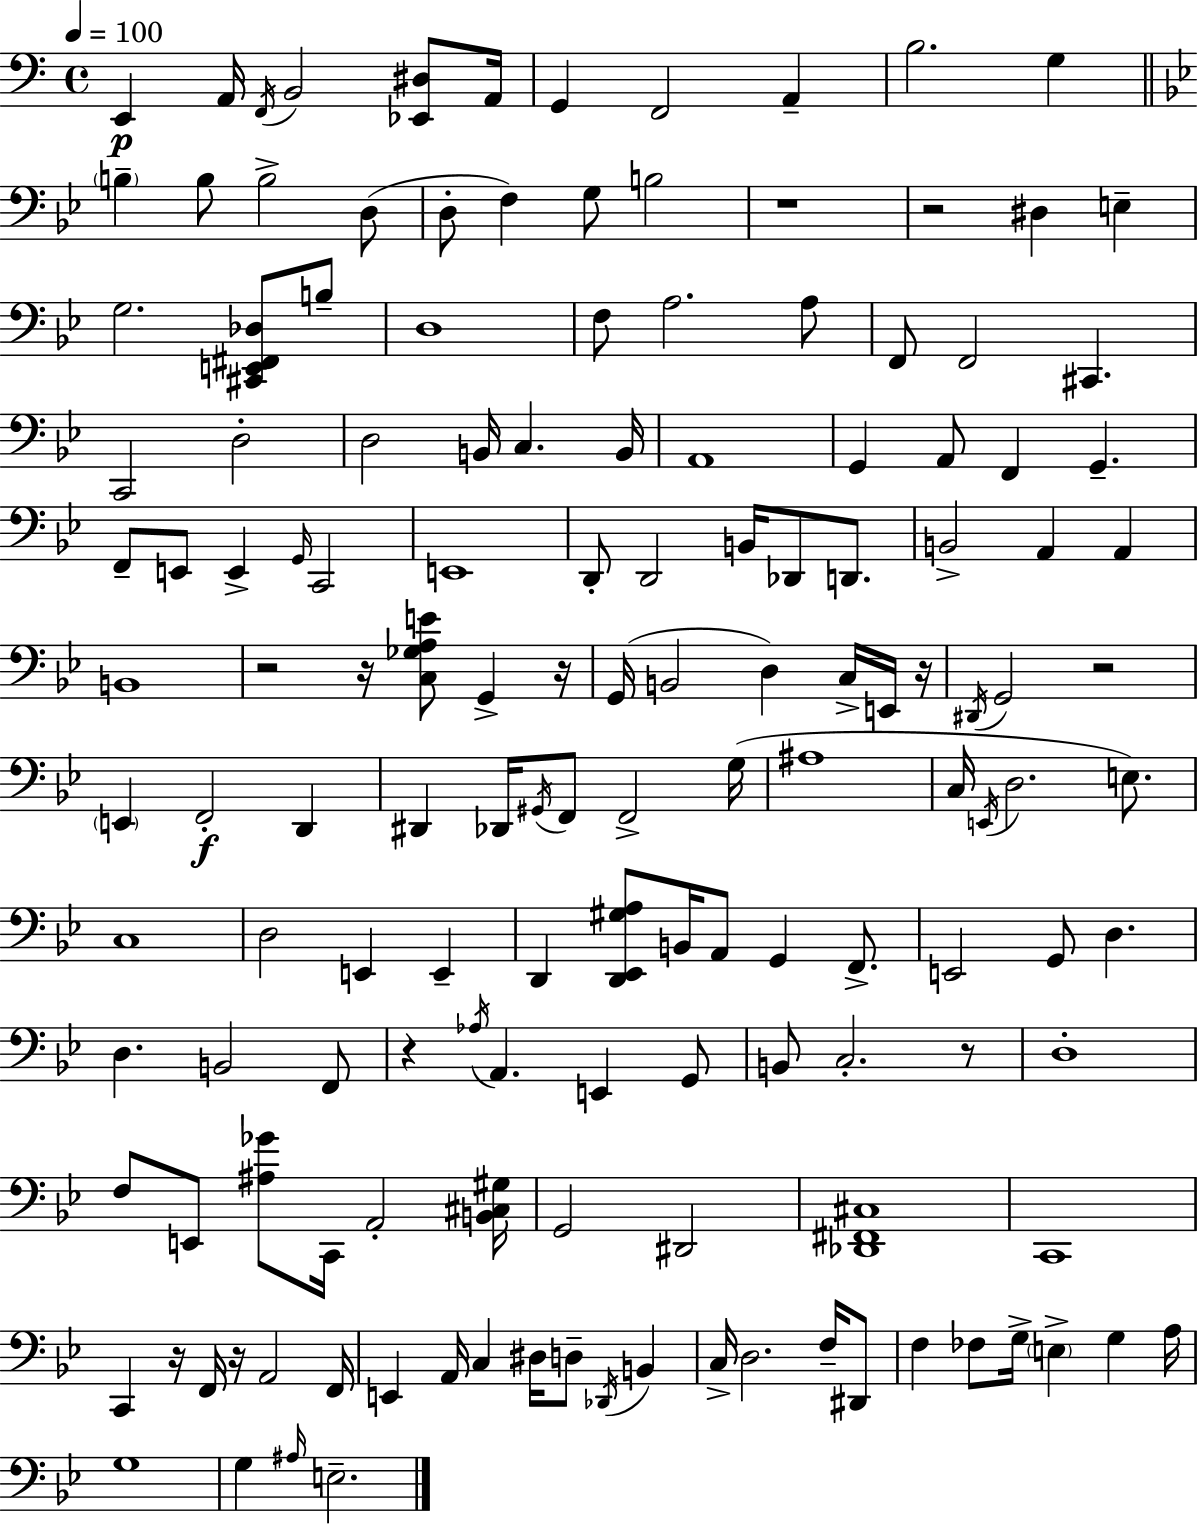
E2/q A2/s {F2/s} B2/h [Eb2,D#3]/e A2/s G2/q F2/h A2/q B3/h. G3/q B3/q B3/e B3/h D3/e D3/e F3/q G3/e B3/h R/w R/h D#3/q E3/q G3/h. [C#2,E2,F#2,Db3]/e B3/e D3/w F3/e A3/h. A3/e F2/e F2/h C#2/q. C2/h D3/h D3/h B2/s C3/q. B2/s A2/w G2/q A2/e F2/q G2/q. F2/e E2/e E2/q {G2/s} C2/h E2/w D2/e D2/h B2/s Db2/e D2/e. B2/h A2/q A2/q B2/w R/h R/s [C3,Gb3,A3,E4]/e G2/q R/s G2/s B2/h D3/q C3/s E2/s R/s {D#2/s} G2/h R/h E2/q F2/h D2/q D#2/q Db2/s {G#2/s} F2/e F2/h G3/s A#3/w C3/s {E2/s} D3/h. E3/e. C3/w D3/h E2/q E2/q D2/q [D2,Eb2,G#3,A3]/e B2/s A2/e G2/q F2/e. E2/h G2/e D3/q. D3/q. B2/h F2/e R/q {Ab3/s} A2/q. E2/q G2/e B2/e C3/h. R/e D3/w F3/e E2/e [A#3,Gb4]/e C2/s A2/h [B2,C#3,G#3]/s G2/h D#2/h [Db2,F#2,C#3]/w C2/w C2/q R/s F2/s R/s A2/h F2/s E2/q A2/s C3/q D#3/s D3/e {Db2/s} B2/q C3/s D3/h. F3/s D#2/e F3/q Fb3/e G3/s E3/q G3/q A3/s G3/w G3/q {A#3/s} E3/h.